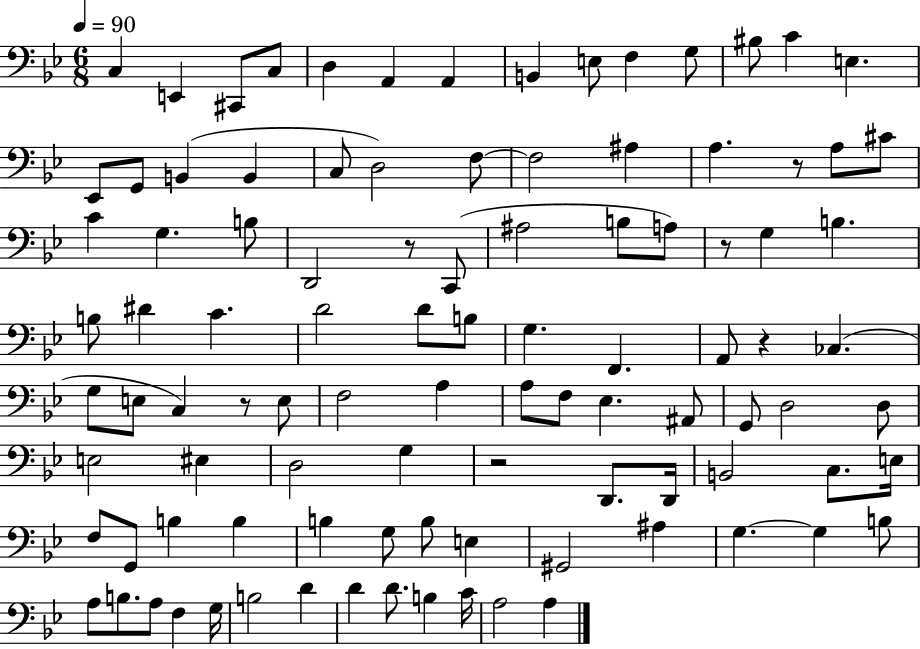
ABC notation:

X:1
T:
M:6/8
L:1/8
Q:1/4=90
K:Bb clef=bass
C,2 =E,,2 ^C,, =C, | D,2 A,,2 A,,2 | =B,,2 =E, F,2 G, | ^B, C2 =E,3 |
E,, G,, (=B,,2 =B,,2 | C, D,4) F,- | F,4 ^A,2 | A,3 z A, ^C |
C2 G,3 =B, | D,,4 z (C,, | ^A,4 =B, =A,) | z G,2 =B,3 |
=B, ^D2 C3 | D4 D =B, | G,3 F,,3 | A,, z2 (_C,3 |
G, =E, C,2) z =E, | F,4 A,2 | A, F, E,3 ^A,, | G,, D,4 D, |
=E,4 ^E,2 | D,4 G,2 | z4 D,,3/2 D,,/2 | =B,,4 C,3/2 =E,/2 |
F, G,, =B,2 =B,2 | =B,2 G, =B, =E,2 | ^G,,4 ^A,2 | G,3- G,2 =B, |
A, =B,3/2 A, F,2 G,/2 | =B,4 D2 | D2 D3/2 =B,2 C/2 | A,4 A,2 |]